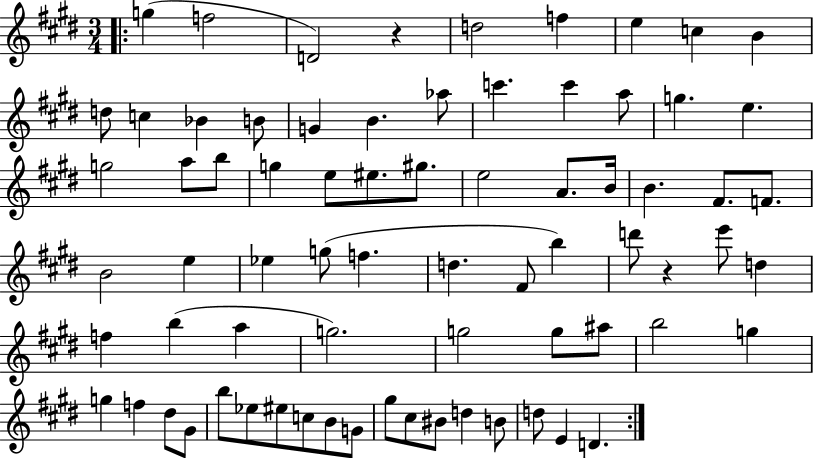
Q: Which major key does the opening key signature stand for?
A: E major